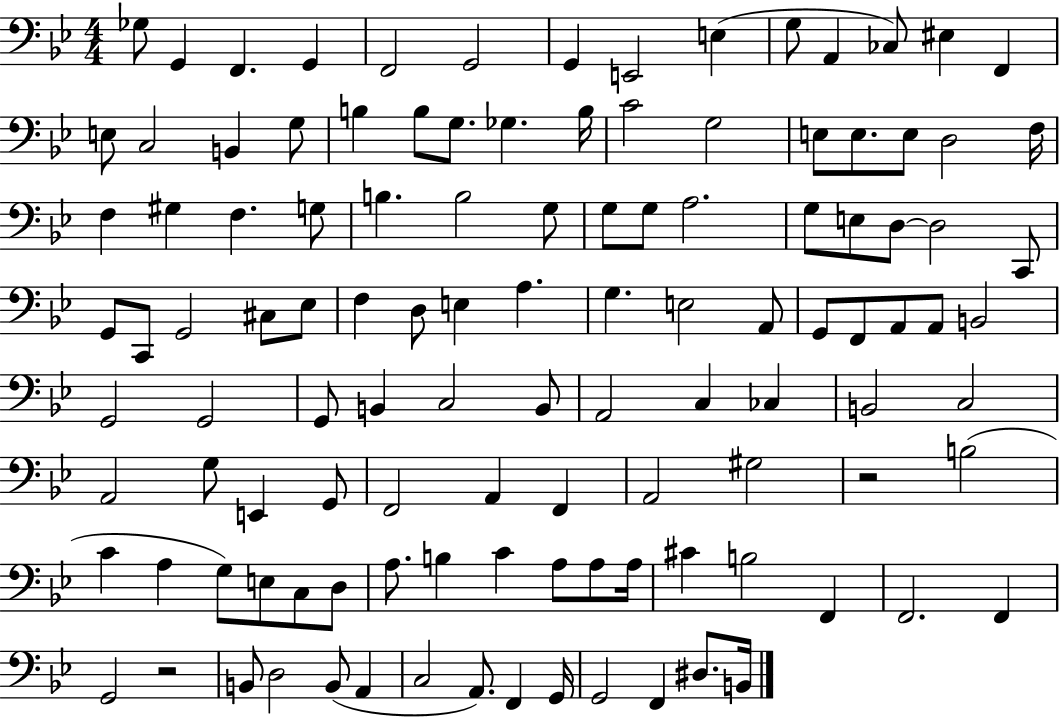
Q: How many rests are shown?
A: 2